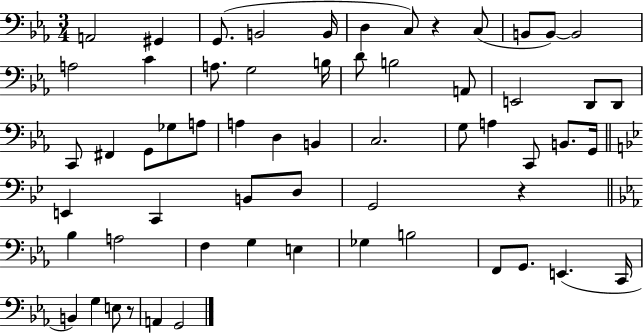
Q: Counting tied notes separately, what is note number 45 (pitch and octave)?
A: G3